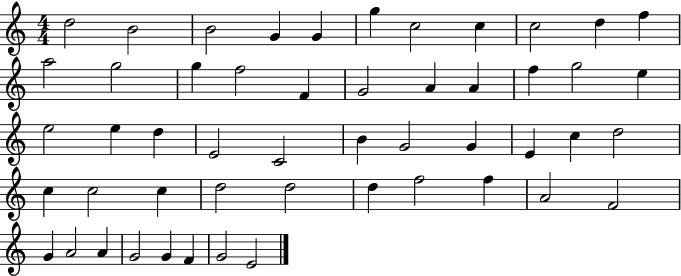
D5/h B4/h B4/h G4/q G4/q G5/q C5/h C5/q C5/h D5/q F5/q A5/h G5/h G5/q F5/h F4/q G4/h A4/q A4/q F5/q G5/h E5/q E5/h E5/q D5/q E4/h C4/h B4/q G4/h G4/q E4/q C5/q D5/h C5/q C5/h C5/q D5/h D5/h D5/q F5/h F5/q A4/h F4/h G4/q A4/h A4/q G4/h G4/q F4/q G4/h E4/h